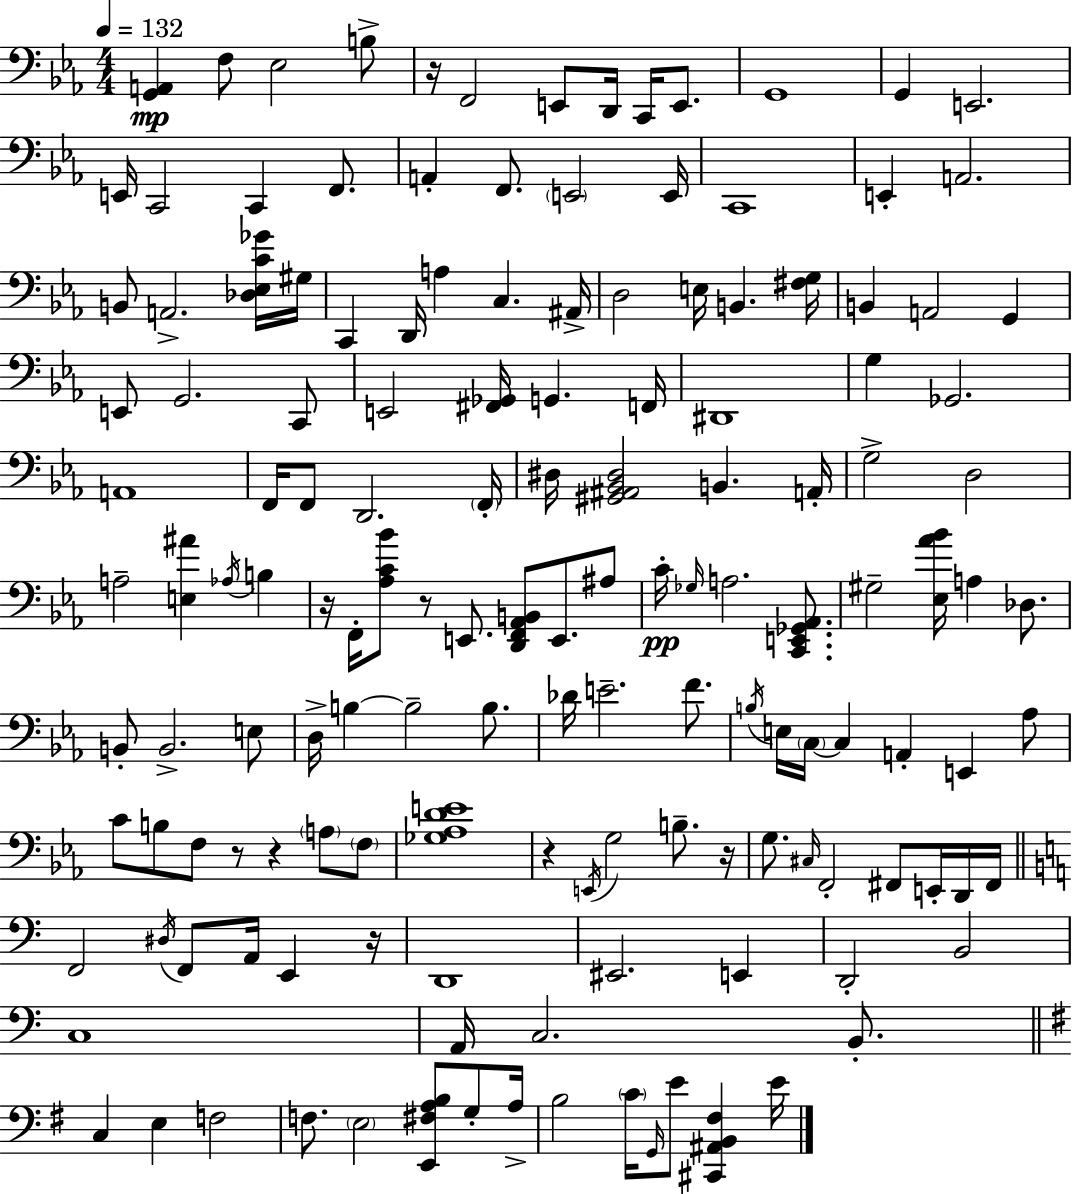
[G2,A2]/q F3/e Eb3/h B3/e R/s F2/h E2/e D2/s C2/s E2/e. G2/w G2/q E2/h. E2/s C2/h C2/q F2/e. A2/q F2/e. E2/h E2/s C2/w E2/q A2/h. B2/e A2/h. [Db3,Eb3,C4,Gb4]/s G#3/s C2/q D2/s A3/q C3/q. A#2/s D3/h E3/s B2/q. [F#3,G3]/s B2/q A2/h G2/q E2/e G2/h. C2/e E2/h [F#2,Gb2]/s G2/q. F2/s D#2/w G3/q Gb2/h. A2/w F2/s F2/e D2/h. F2/s D#3/s [G#2,A#2,Bb2,D#3]/h B2/q. A2/s G3/h D3/h A3/h [E3,A#4]/q {Ab3/s} B3/q R/s F2/s [Ab3,C4,Bb4]/e R/e E2/e. [D2,F2,Ab2,B2]/e E2/e. A#3/e C4/s {Gb3/s} A3/h. [C2,E2,Gb2,Ab2]/e. G#3/h [Eb3,Ab4,Bb4]/s A3/q Db3/e. B2/e B2/h. E3/e D3/s B3/q B3/h B3/e. Db4/s E4/h. F4/e. {B3/s} E3/s C3/s C3/q A2/q E2/q Ab3/e C4/e B3/e F3/e R/e R/q A3/e F3/e [Gb3,Ab3,D4,E4]/w R/q {E2/s} G3/h B3/e. R/s G3/e. {C#3/s} F2/h F#2/e E2/s D2/s F#2/s F2/h {D#3/s} F2/e A2/s E2/q R/s D2/w E#2/h. E2/q D2/h B2/h C3/w A2/s C3/h. B2/e. C3/q E3/q F3/h F3/e. E3/h [E2,F#3,A3,B3]/e G3/e A3/s B3/h C4/s {G2/s} E4/e [C#2,A#2,B2,F#3]/q E4/s